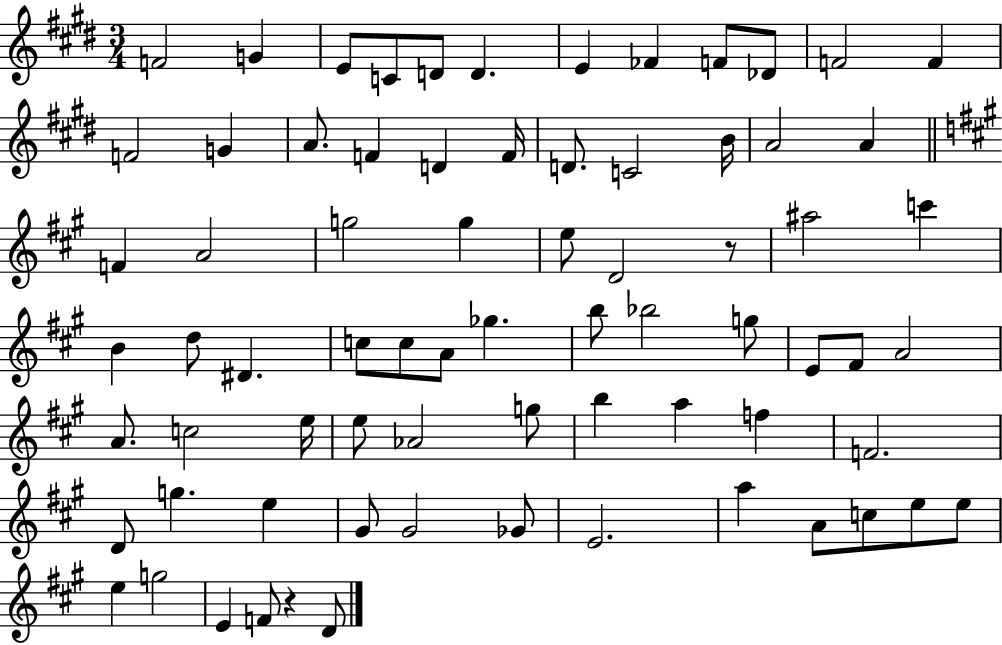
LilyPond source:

{
  \clef treble
  \numericTimeSignature
  \time 3/4
  \key e \major
  f'2 g'4 | e'8 c'8 d'8 d'4. | e'4 fes'4 f'8 des'8 | f'2 f'4 | \break f'2 g'4 | a'8. f'4 d'4 f'16 | d'8. c'2 b'16 | a'2 a'4 | \break \bar "||" \break \key a \major f'4 a'2 | g''2 g''4 | e''8 d'2 r8 | ais''2 c'''4 | \break b'4 d''8 dis'4. | c''8 c''8 a'8 ges''4. | b''8 bes''2 g''8 | e'8 fis'8 a'2 | \break a'8. c''2 e''16 | e''8 aes'2 g''8 | b''4 a''4 f''4 | f'2. | \break d'8 g''4. e''4 | gis'8 gis'2 ges'8 | e'2. | a''4 a'8 c''8 e''8 e''8 | \break e''4 g''2 | e'4 f'8 r4 d'8 | \bar "|."
}